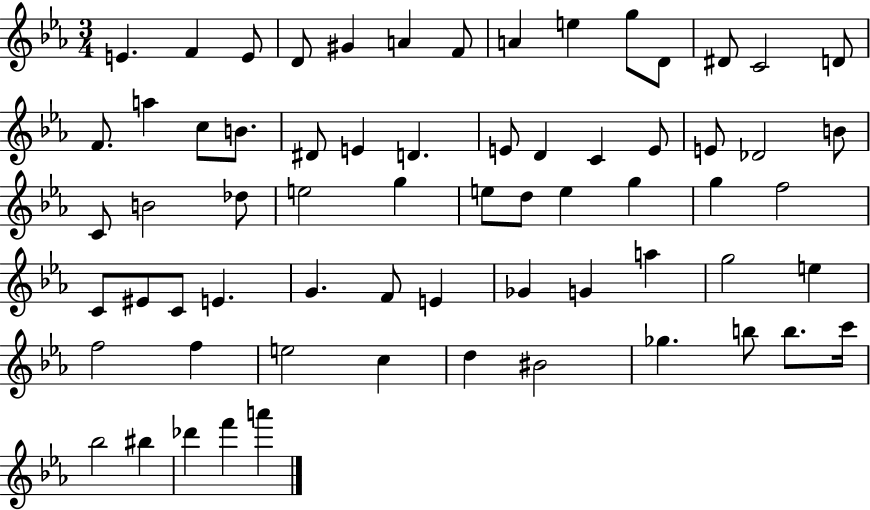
{
  \clef treble
  \numericTimeSignature
  \time 3/4
  \key ees \major
  e'4. f'4 e'8 | d'8 gis'4 a'4 f'8 | a'4 e''4 g''8 d'8 | dis'8 c'2 d'8 | \break f'8. a''4 c''8 b'8. | dis'8 e'4 d'4. | e'8 d'4 c'4 e'8 | e'8 des'2 b'8 | \break c'8 b'2 des''8 | e''2 g''4 | e''8 d''8 e''4 g''4 | g''4 f''2 | \break c'8 eis'8 c'8 e'4. | g'4. f'8 e'4 | ges'4 g'4 a''4 | g''2 e''4 | \break f''2 f''4 | e''2 c''4 | d''4 bis'2 | ges''4. b''8 b''8. c'''16 | \break bes''2 bis''4 | des'''4 f'''4 a'''4 | \bar "|."
}